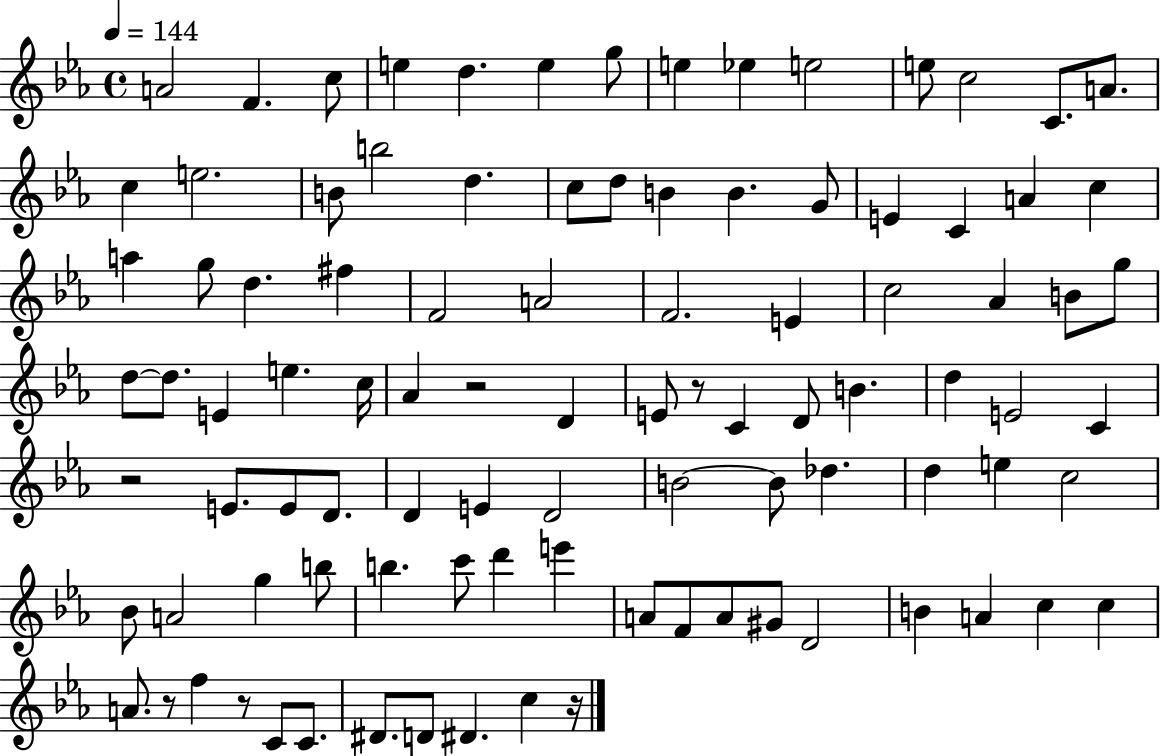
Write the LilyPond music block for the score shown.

{
  \clef treble
  \time 4/4
  \defaultTimeSignature
  \key ees \major
  \tempo 4 = 144
  a'2 f'4. c''8 | e''4 d''4. e''4 g''8 | e''4 ees''4 e''2 | e''8 c''2 c'8. a'8. | \break c''4 e''2. | b'8 b''2 d''4. | c''8 d''8 b'4 b'4. g'8 | e'4 c'4 a'4 c''4 | \break a''4 g''8 d''4. fis''4 | f'2 a'2 | f'2. e'4 | c''2 aes'4 b'8 g''8 | \break d''8~ d''8. e'4 e''4. c''16 | aes'4 r2 d'4 | e'8 r8 c'4 d'8 b'4. | d''4 e'2 c'4 | \break r2 e'8. e'8 d'8. | d'4 e'4 d'2 | b'2~ b'8 des''4. | d''4 e''4 c''2 | \break bes'8 a'2 g''4 b''8 | b''4. c'''8 d'''4 e'''4 | a'8 f'8 a'8 gis'8 d'2 | b'4 a'4 c''4 c''4 | \break a'8. r8 f''4 r8 c'8 c'8. | dis'8. d'8 dis'4. c''4 r16 | \bar "|."
}